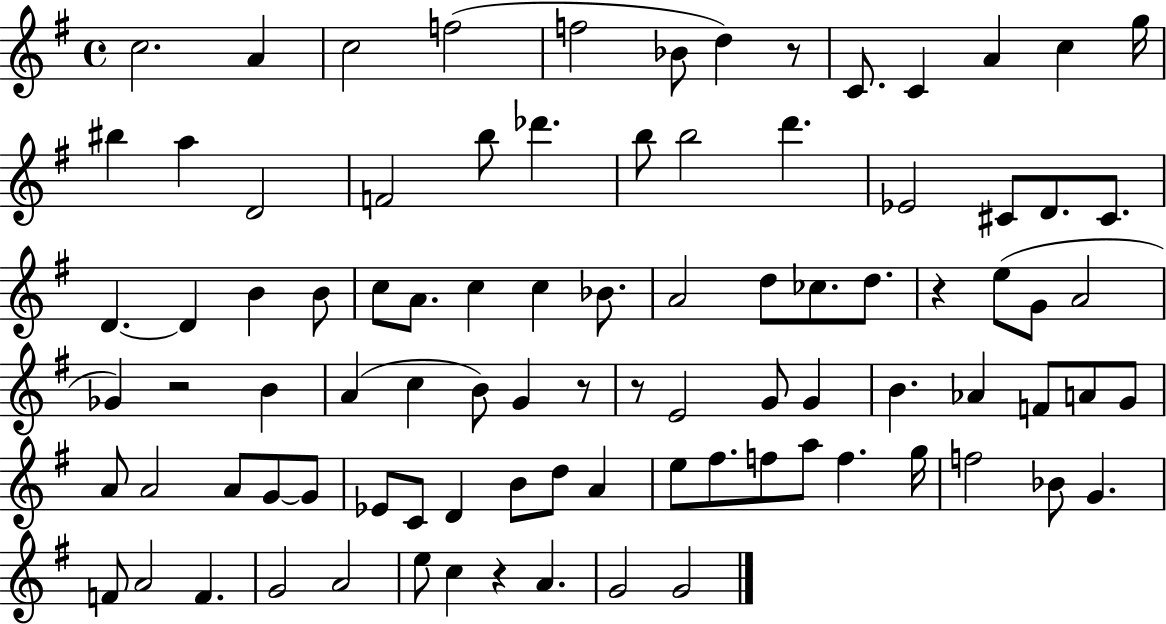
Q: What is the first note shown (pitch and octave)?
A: C5